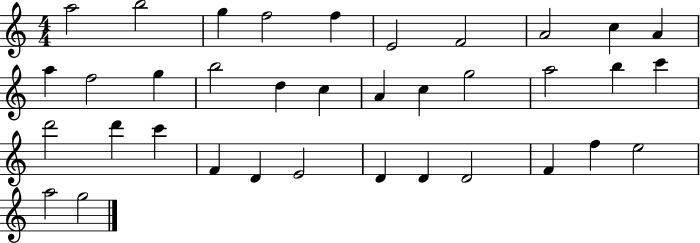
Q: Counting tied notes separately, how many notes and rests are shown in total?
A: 36